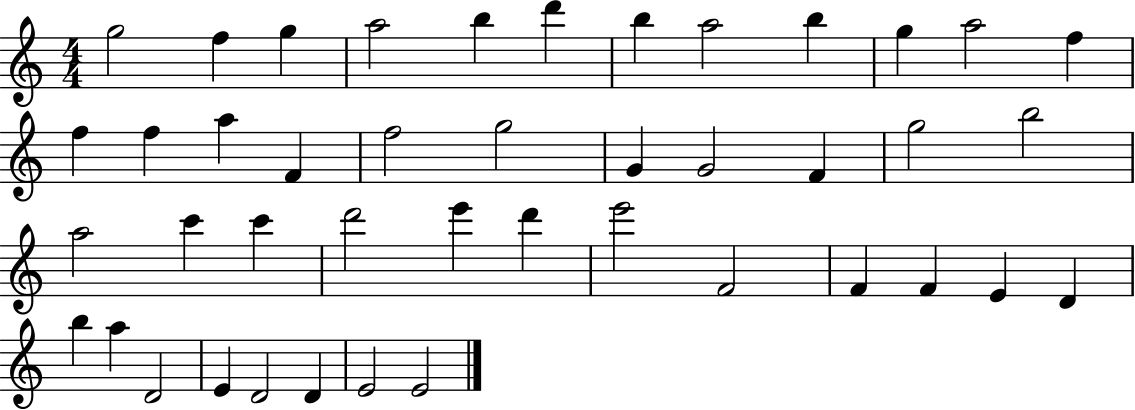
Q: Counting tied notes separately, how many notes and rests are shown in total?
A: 43